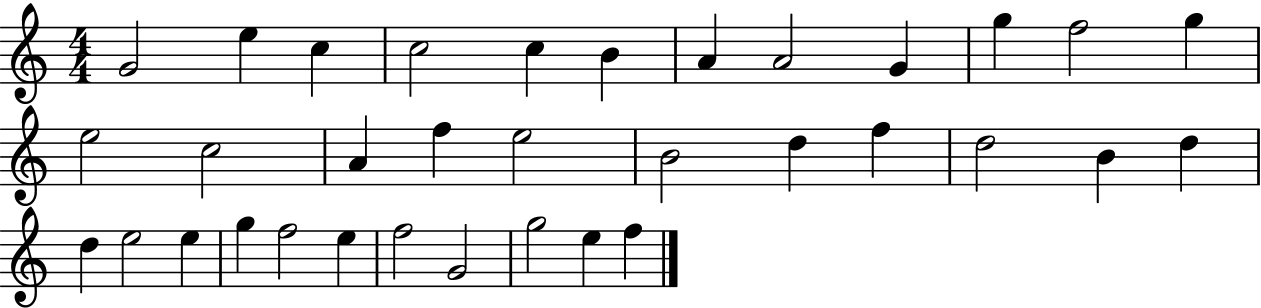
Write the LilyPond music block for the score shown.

{
  \clef treble
  \numericTimeSignature
  \time 4/4
  \key c \major
  g'2 e''4 c''4 | c''2 c''4 b'4 | a'4 a'2 g'4 | g''4 f''2 g''4 | \break e''2 c''2 | a'4 f''4 e''2 | b'2 d''4 f''4 | d''2 b'4 d''4 | \break d''4 e''2 e''4 | g''4 f''2 e''4 | f''2 g'2 | g''2 e''4 f''4 | \break \bar "|."
}